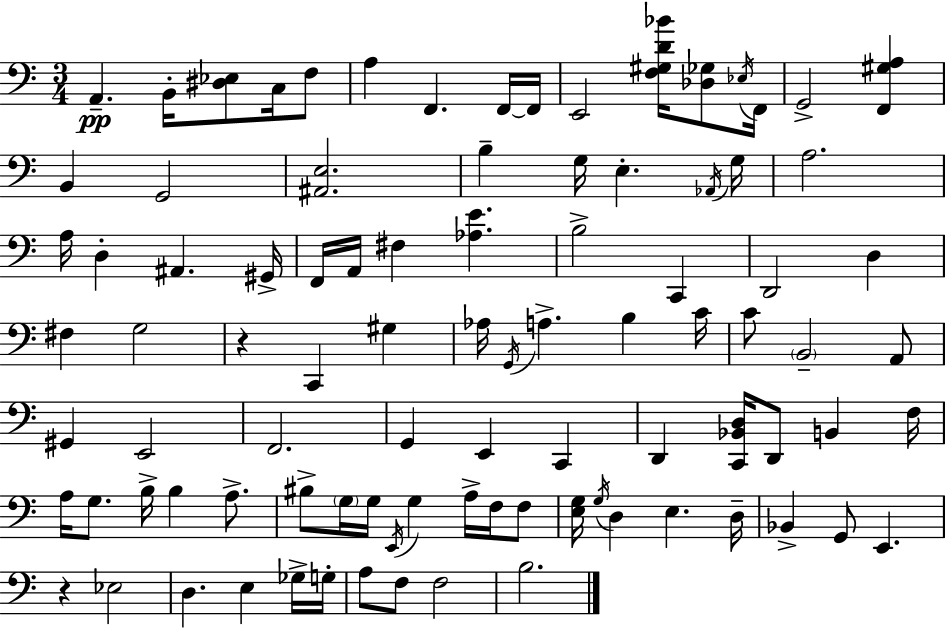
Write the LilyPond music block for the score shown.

{
  \clef bass
  \numericTimeSignature
  \time 3/4
  \key a \minor
  a,4.--\pp b,16-. <dis ees>8 c16 f8 | a4 f,4. f,16~ f,16 | e,2 <f gis d' bes'>16 <des ges>8 \acciaccatura { ees16 } f,16 | g,2-> <f, gis a>4 | \break b,4 g,2 | <ais, e>2. | b4-- g16 e4.-. \acciaccatura { aes,16 } g16 | a2. | \break a16 d4-. ais,4. gis,16-> | f,16 a,16 fis4 <aes e'>4. | b2-> c,4 | d,2 d4 | \break fis4 g2 | r4 c,4 gis4 | aes16 \acciaccatura { g,16 } a4.-> b4 c'16 | c'8 \parenthesize b,2-- a,8 | \break gis,4 e,2 | f,2. | g,4 e,4 c,4 | d,4 <c, bes, d>16 d,8 b,4 f16 | \break a16 g8. b16-> b4 a8.-> | bis8-> \parenthesize g16 g16 \acciaccatura { e,16 } g4 a16-> f16 f8 | <e g>16 \acciaccatura { g16 } d4 e4. d16-- | bes,4-> g,8 e,4. | \break r4 ees2 | d4. e4 ges16-> g16-. | a8 f8 f2 | b2. | \break \bar "|."
}